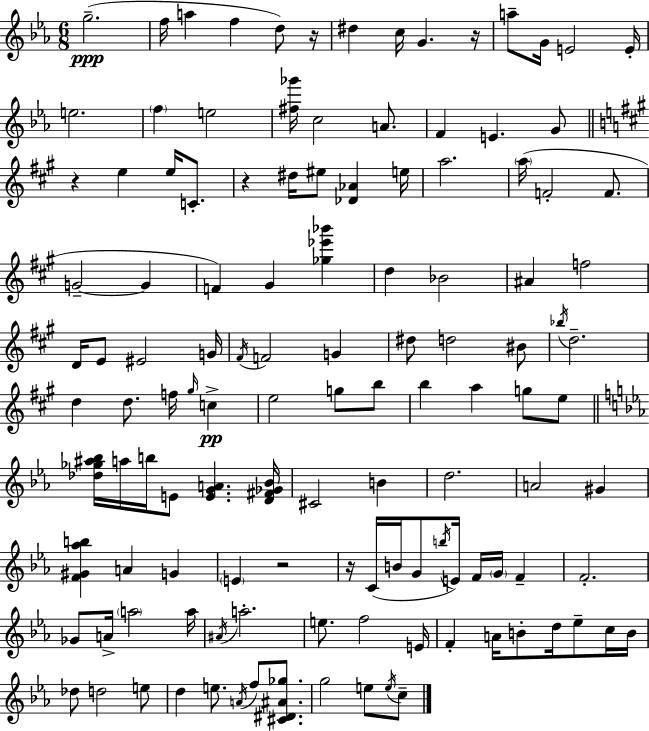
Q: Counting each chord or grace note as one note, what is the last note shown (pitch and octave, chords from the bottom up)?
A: C5